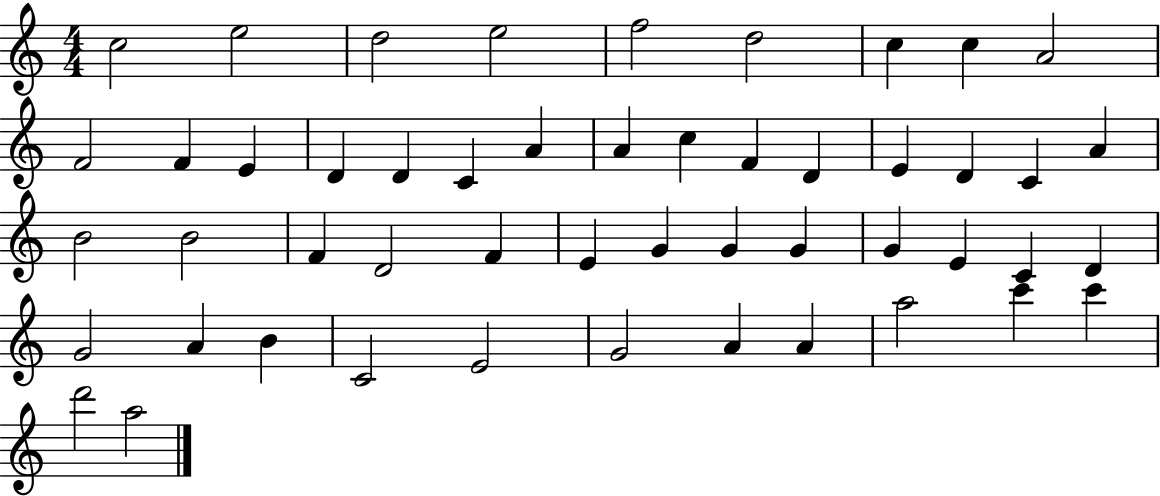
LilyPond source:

{
  \clef treble
  \numericTimeSignature
  \time 4/4
  \key c \major
  c''2 e''2 | d''2 e''2 | f''2 d''2 | c''4 c''4 a'2 | \break f'2 f'4 e'4 | d'4 d'4 c'4 a'4 | a'4 c''4 f'4 d'4 | e'4 d'4 c'4 a'4 | \break b'2 b'2 | f'4 d'2 f'4 | e'4 g'4 g'4 g'4 | g'4 e'4 c'4 d'4 | \break g'2 a'4 b'4 | c'2 e'2 | g'2 a'4 a'4 | a''2 c'''4 c'''4 | \break d'''2 a''2 | \bar "|."
}